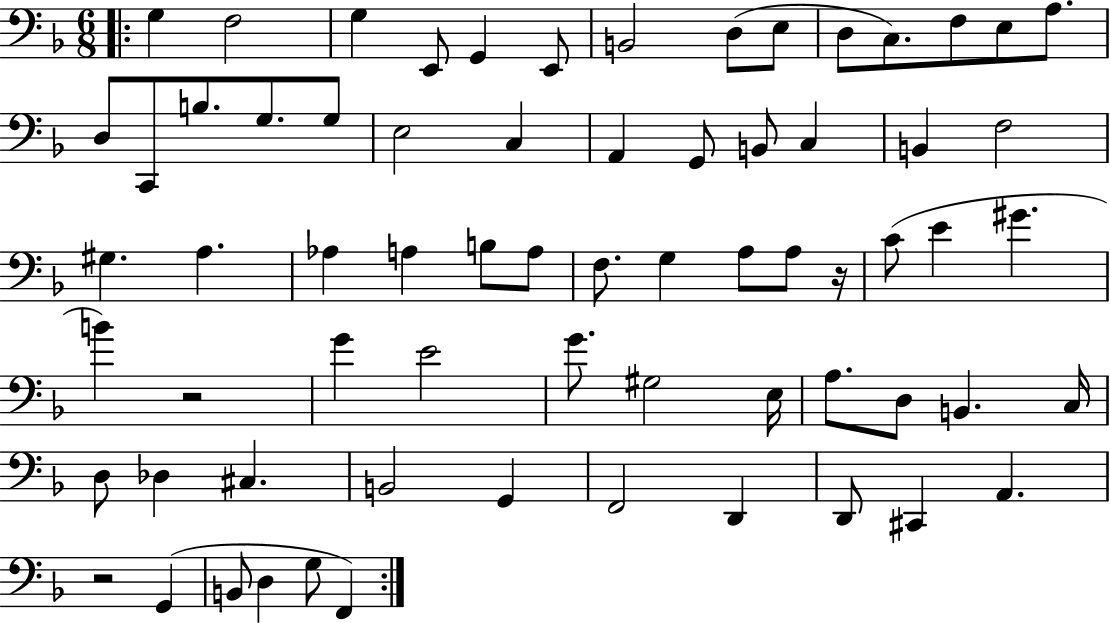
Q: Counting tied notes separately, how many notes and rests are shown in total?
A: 68